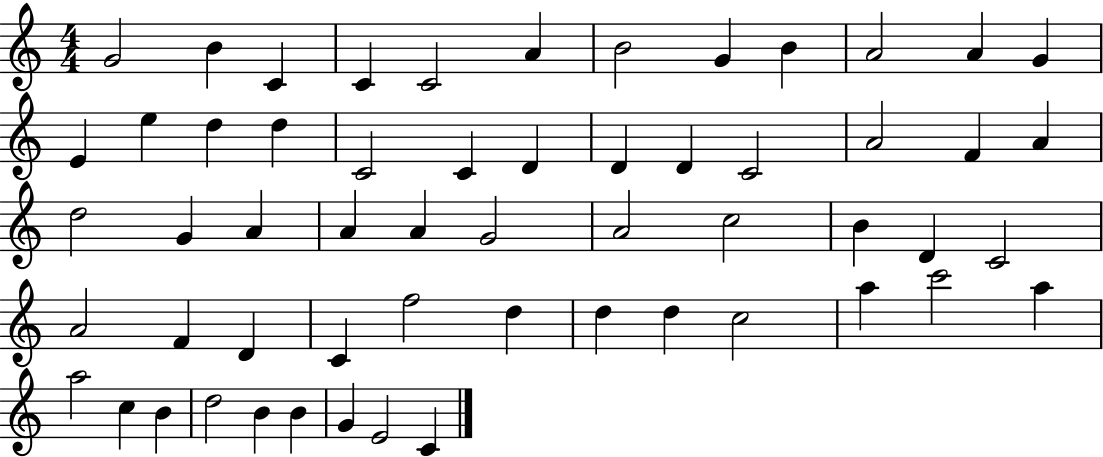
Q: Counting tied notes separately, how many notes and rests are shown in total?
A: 57